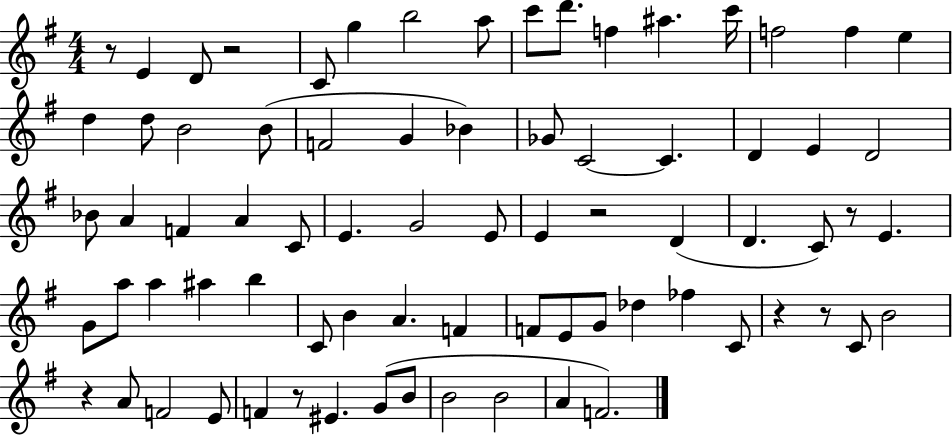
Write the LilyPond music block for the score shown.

{
  \clef treble
  \numericTimeSignature
  \time 4/4
  \key g \major
  r8 e'4 d'8 r2 | c'8 g''4 b''2 a''8 | c'''8 d'''8. f''4 ais''4. c'''16 | f''2 f''4 e''4 | \break d''4 d''8 b'2 b'8( | f'2 g'4 bes'4) | ges'8 c'2~ c'4. | d'4 e'4 d'2 | \break bes'8 a'4 f'4 a'4 c'8 | e'4. g'2 e'8 | e'4 r2 d'4( | d'4. c'8) r8 e'4. | \break g'8 a''8 a''4 ais''4 b''4 | c'8 b'4 a'4. f'4 | f'8 e'8 g'8 des''4 fes''4 c'8 | r4 r8 c'8 b'2 | \break r4 a'8 f'2 e'8 | f'4 r8 eis'4. g'8( b'8 | b'2 b'2 | a'4 f'2.) | \break \bar "|."
}